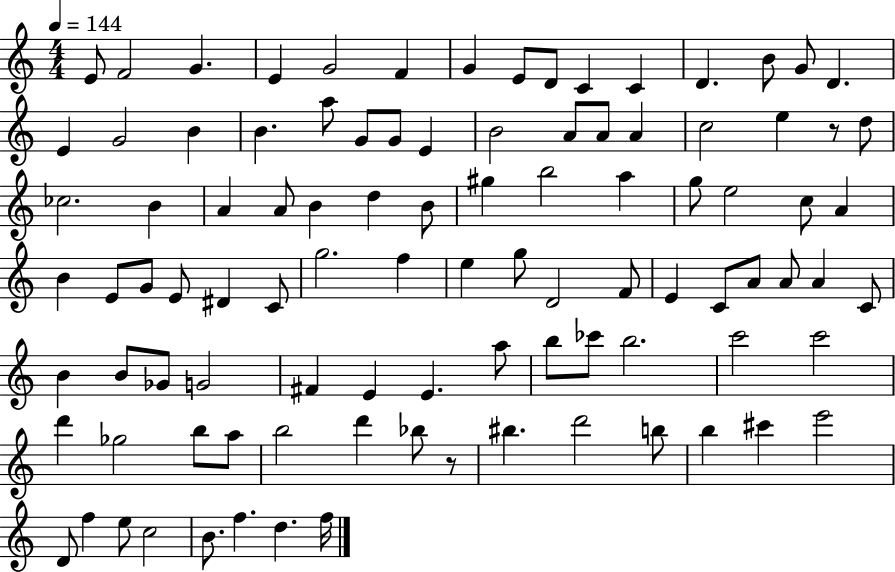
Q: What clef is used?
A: treble